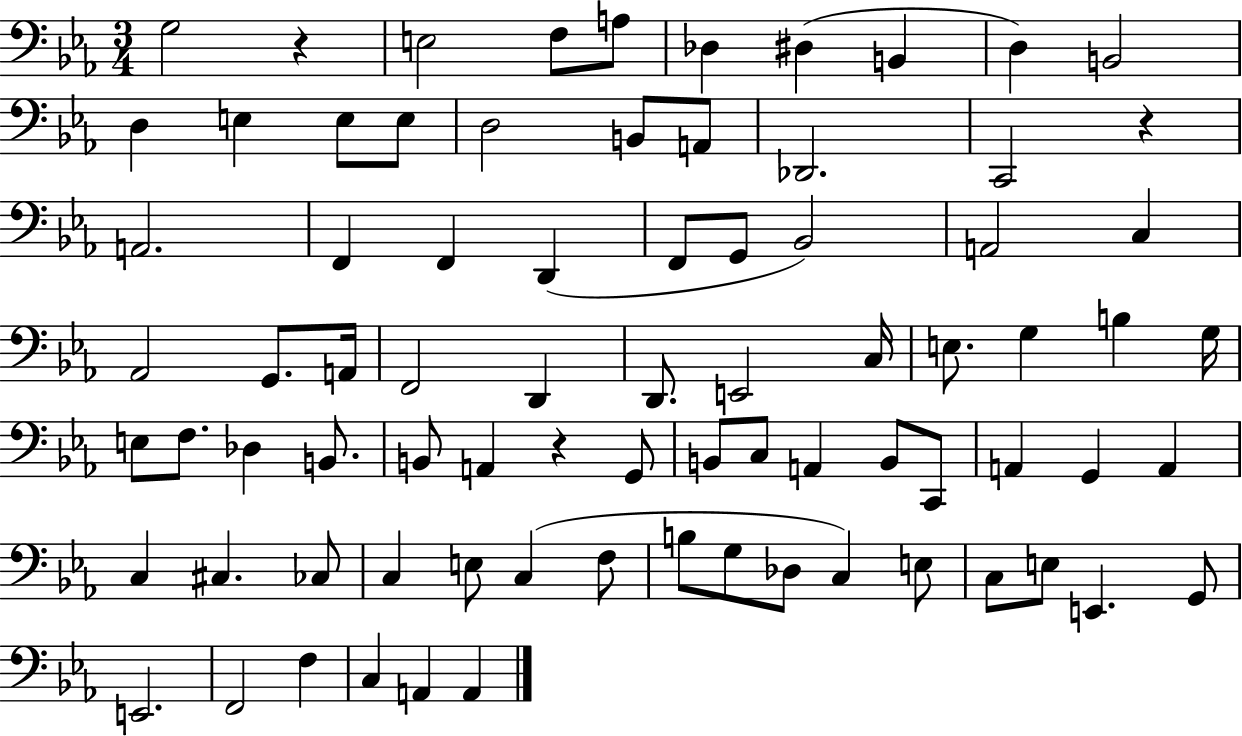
X:1
T:
M:3/4
L:1/8
K:Eb clef=bass
G,4 z2 | =E,4 F, =A, | _D,2 (^D,2 =B,,2 | D,2) =B,,4 |
D,2 =E,2 =E, =E, | D,4 =B,, =A,, | _D,,6 | C,,4 z2 |
=A,,6 | F,,2 F,,2 (D,,2 | F,, G,, B,,4) | =A,,4 C,2 |
A,,4 G,,3/2 =A,,/2 | F,,4 D,,2 | D,,3/2 =E,,4 C,/2 | =E,3/2 G,2 =B,2 G,/2 |
=E, F,3/2 _D,2 =B,,3/2 | =B,, =A,,2 z2 G,, | =B,, C, =A,,2 =B,, C,, | =A,,2 G,,2 =A,,2 |
C,2 ^C,3 _C, | C,2 =E, (C,2 F, | =B, G, _D, C,2) =E, | C, =E, =E,,3 G,, |
=E,,6 | F,,4 F,2 | C,2 =A,,2 =A,,2 |]